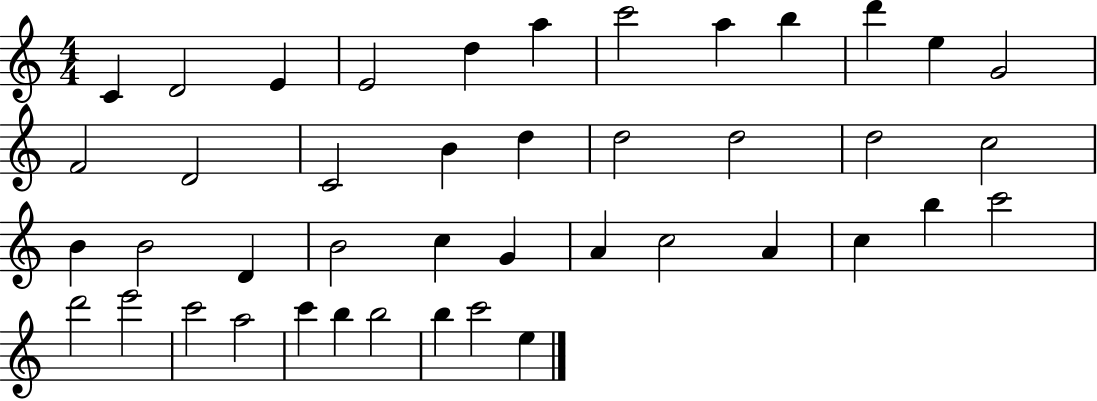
{
  \clef treble
  \numericTimeSignature
  \time 4/4
  \key c \major
  c'4 d'2 e'4 | e'2 d''4 a''4 | c'''2 a''4 b''4 | d'''4 e''4 g'2 | \break f'2 d'2 | c'2 b'4 d''4 | d''2 d''2 | d''2 c''2 | \break b'4 b'2 d'4 | b'2 c''4 g'4 | a'4 c''2 a'4 | c''4 b''4 c'''2 | \break d'''2 e'''2 | c'''2 a''2 | c'''4 b''4 b''2 | b''4 c'''2 e''4 | \break \bar "|."
}